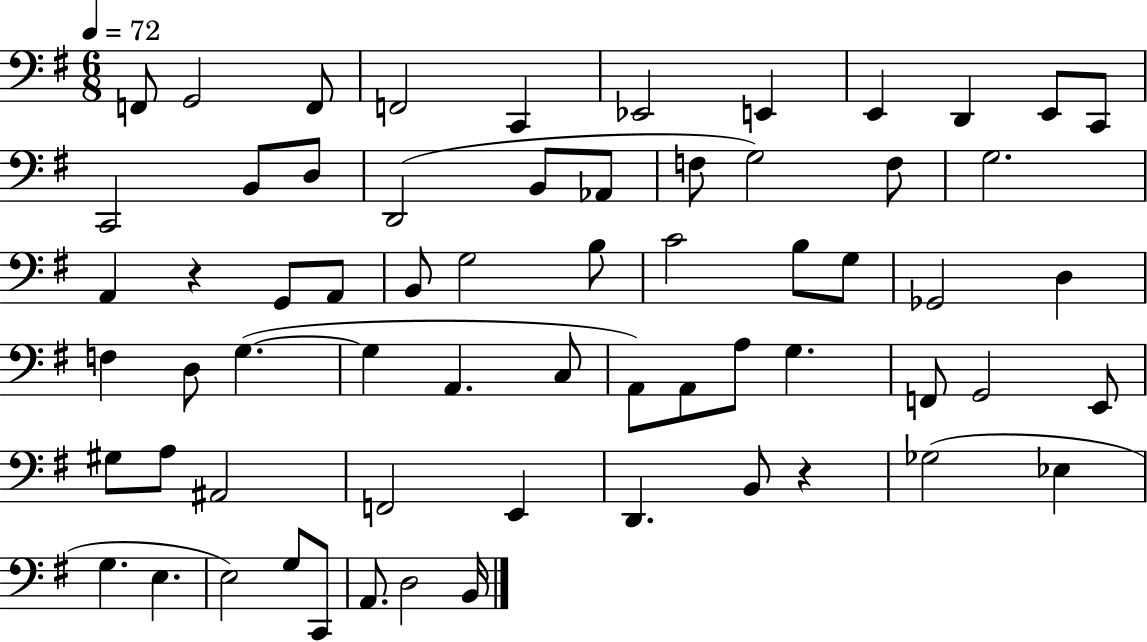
{
  \clef bass
  \numericTimeSignature
  \time 6/8
  \key g \major
  \tempo 4 = 72
  f,8 g,2 f,8 | f,2 c,4 | ees,2 e,4 | e,4 d,4 e,8 c,8 | \break c,2 b,8 d8 | d,2( b,8 aes,8 | f8 g2) f8 | g2. | \break a,4 r4 g,8 a,8 | b,8 g2 b8 | c'2 b8 g8 | ges,2 d4 | \break f4 d8 g4.~( | g4 a,4. c8 | a,8) a,8 a8 g4. | f,8 g,2 e,8 | \break gis8 a8 ais,2 | f,2 e,4 | d,4. b,8 r4 | ges2( ees4 | \break g4. e4. | e2) g8 c,8 | a,8. d2 b,16 | \bar "|."
}